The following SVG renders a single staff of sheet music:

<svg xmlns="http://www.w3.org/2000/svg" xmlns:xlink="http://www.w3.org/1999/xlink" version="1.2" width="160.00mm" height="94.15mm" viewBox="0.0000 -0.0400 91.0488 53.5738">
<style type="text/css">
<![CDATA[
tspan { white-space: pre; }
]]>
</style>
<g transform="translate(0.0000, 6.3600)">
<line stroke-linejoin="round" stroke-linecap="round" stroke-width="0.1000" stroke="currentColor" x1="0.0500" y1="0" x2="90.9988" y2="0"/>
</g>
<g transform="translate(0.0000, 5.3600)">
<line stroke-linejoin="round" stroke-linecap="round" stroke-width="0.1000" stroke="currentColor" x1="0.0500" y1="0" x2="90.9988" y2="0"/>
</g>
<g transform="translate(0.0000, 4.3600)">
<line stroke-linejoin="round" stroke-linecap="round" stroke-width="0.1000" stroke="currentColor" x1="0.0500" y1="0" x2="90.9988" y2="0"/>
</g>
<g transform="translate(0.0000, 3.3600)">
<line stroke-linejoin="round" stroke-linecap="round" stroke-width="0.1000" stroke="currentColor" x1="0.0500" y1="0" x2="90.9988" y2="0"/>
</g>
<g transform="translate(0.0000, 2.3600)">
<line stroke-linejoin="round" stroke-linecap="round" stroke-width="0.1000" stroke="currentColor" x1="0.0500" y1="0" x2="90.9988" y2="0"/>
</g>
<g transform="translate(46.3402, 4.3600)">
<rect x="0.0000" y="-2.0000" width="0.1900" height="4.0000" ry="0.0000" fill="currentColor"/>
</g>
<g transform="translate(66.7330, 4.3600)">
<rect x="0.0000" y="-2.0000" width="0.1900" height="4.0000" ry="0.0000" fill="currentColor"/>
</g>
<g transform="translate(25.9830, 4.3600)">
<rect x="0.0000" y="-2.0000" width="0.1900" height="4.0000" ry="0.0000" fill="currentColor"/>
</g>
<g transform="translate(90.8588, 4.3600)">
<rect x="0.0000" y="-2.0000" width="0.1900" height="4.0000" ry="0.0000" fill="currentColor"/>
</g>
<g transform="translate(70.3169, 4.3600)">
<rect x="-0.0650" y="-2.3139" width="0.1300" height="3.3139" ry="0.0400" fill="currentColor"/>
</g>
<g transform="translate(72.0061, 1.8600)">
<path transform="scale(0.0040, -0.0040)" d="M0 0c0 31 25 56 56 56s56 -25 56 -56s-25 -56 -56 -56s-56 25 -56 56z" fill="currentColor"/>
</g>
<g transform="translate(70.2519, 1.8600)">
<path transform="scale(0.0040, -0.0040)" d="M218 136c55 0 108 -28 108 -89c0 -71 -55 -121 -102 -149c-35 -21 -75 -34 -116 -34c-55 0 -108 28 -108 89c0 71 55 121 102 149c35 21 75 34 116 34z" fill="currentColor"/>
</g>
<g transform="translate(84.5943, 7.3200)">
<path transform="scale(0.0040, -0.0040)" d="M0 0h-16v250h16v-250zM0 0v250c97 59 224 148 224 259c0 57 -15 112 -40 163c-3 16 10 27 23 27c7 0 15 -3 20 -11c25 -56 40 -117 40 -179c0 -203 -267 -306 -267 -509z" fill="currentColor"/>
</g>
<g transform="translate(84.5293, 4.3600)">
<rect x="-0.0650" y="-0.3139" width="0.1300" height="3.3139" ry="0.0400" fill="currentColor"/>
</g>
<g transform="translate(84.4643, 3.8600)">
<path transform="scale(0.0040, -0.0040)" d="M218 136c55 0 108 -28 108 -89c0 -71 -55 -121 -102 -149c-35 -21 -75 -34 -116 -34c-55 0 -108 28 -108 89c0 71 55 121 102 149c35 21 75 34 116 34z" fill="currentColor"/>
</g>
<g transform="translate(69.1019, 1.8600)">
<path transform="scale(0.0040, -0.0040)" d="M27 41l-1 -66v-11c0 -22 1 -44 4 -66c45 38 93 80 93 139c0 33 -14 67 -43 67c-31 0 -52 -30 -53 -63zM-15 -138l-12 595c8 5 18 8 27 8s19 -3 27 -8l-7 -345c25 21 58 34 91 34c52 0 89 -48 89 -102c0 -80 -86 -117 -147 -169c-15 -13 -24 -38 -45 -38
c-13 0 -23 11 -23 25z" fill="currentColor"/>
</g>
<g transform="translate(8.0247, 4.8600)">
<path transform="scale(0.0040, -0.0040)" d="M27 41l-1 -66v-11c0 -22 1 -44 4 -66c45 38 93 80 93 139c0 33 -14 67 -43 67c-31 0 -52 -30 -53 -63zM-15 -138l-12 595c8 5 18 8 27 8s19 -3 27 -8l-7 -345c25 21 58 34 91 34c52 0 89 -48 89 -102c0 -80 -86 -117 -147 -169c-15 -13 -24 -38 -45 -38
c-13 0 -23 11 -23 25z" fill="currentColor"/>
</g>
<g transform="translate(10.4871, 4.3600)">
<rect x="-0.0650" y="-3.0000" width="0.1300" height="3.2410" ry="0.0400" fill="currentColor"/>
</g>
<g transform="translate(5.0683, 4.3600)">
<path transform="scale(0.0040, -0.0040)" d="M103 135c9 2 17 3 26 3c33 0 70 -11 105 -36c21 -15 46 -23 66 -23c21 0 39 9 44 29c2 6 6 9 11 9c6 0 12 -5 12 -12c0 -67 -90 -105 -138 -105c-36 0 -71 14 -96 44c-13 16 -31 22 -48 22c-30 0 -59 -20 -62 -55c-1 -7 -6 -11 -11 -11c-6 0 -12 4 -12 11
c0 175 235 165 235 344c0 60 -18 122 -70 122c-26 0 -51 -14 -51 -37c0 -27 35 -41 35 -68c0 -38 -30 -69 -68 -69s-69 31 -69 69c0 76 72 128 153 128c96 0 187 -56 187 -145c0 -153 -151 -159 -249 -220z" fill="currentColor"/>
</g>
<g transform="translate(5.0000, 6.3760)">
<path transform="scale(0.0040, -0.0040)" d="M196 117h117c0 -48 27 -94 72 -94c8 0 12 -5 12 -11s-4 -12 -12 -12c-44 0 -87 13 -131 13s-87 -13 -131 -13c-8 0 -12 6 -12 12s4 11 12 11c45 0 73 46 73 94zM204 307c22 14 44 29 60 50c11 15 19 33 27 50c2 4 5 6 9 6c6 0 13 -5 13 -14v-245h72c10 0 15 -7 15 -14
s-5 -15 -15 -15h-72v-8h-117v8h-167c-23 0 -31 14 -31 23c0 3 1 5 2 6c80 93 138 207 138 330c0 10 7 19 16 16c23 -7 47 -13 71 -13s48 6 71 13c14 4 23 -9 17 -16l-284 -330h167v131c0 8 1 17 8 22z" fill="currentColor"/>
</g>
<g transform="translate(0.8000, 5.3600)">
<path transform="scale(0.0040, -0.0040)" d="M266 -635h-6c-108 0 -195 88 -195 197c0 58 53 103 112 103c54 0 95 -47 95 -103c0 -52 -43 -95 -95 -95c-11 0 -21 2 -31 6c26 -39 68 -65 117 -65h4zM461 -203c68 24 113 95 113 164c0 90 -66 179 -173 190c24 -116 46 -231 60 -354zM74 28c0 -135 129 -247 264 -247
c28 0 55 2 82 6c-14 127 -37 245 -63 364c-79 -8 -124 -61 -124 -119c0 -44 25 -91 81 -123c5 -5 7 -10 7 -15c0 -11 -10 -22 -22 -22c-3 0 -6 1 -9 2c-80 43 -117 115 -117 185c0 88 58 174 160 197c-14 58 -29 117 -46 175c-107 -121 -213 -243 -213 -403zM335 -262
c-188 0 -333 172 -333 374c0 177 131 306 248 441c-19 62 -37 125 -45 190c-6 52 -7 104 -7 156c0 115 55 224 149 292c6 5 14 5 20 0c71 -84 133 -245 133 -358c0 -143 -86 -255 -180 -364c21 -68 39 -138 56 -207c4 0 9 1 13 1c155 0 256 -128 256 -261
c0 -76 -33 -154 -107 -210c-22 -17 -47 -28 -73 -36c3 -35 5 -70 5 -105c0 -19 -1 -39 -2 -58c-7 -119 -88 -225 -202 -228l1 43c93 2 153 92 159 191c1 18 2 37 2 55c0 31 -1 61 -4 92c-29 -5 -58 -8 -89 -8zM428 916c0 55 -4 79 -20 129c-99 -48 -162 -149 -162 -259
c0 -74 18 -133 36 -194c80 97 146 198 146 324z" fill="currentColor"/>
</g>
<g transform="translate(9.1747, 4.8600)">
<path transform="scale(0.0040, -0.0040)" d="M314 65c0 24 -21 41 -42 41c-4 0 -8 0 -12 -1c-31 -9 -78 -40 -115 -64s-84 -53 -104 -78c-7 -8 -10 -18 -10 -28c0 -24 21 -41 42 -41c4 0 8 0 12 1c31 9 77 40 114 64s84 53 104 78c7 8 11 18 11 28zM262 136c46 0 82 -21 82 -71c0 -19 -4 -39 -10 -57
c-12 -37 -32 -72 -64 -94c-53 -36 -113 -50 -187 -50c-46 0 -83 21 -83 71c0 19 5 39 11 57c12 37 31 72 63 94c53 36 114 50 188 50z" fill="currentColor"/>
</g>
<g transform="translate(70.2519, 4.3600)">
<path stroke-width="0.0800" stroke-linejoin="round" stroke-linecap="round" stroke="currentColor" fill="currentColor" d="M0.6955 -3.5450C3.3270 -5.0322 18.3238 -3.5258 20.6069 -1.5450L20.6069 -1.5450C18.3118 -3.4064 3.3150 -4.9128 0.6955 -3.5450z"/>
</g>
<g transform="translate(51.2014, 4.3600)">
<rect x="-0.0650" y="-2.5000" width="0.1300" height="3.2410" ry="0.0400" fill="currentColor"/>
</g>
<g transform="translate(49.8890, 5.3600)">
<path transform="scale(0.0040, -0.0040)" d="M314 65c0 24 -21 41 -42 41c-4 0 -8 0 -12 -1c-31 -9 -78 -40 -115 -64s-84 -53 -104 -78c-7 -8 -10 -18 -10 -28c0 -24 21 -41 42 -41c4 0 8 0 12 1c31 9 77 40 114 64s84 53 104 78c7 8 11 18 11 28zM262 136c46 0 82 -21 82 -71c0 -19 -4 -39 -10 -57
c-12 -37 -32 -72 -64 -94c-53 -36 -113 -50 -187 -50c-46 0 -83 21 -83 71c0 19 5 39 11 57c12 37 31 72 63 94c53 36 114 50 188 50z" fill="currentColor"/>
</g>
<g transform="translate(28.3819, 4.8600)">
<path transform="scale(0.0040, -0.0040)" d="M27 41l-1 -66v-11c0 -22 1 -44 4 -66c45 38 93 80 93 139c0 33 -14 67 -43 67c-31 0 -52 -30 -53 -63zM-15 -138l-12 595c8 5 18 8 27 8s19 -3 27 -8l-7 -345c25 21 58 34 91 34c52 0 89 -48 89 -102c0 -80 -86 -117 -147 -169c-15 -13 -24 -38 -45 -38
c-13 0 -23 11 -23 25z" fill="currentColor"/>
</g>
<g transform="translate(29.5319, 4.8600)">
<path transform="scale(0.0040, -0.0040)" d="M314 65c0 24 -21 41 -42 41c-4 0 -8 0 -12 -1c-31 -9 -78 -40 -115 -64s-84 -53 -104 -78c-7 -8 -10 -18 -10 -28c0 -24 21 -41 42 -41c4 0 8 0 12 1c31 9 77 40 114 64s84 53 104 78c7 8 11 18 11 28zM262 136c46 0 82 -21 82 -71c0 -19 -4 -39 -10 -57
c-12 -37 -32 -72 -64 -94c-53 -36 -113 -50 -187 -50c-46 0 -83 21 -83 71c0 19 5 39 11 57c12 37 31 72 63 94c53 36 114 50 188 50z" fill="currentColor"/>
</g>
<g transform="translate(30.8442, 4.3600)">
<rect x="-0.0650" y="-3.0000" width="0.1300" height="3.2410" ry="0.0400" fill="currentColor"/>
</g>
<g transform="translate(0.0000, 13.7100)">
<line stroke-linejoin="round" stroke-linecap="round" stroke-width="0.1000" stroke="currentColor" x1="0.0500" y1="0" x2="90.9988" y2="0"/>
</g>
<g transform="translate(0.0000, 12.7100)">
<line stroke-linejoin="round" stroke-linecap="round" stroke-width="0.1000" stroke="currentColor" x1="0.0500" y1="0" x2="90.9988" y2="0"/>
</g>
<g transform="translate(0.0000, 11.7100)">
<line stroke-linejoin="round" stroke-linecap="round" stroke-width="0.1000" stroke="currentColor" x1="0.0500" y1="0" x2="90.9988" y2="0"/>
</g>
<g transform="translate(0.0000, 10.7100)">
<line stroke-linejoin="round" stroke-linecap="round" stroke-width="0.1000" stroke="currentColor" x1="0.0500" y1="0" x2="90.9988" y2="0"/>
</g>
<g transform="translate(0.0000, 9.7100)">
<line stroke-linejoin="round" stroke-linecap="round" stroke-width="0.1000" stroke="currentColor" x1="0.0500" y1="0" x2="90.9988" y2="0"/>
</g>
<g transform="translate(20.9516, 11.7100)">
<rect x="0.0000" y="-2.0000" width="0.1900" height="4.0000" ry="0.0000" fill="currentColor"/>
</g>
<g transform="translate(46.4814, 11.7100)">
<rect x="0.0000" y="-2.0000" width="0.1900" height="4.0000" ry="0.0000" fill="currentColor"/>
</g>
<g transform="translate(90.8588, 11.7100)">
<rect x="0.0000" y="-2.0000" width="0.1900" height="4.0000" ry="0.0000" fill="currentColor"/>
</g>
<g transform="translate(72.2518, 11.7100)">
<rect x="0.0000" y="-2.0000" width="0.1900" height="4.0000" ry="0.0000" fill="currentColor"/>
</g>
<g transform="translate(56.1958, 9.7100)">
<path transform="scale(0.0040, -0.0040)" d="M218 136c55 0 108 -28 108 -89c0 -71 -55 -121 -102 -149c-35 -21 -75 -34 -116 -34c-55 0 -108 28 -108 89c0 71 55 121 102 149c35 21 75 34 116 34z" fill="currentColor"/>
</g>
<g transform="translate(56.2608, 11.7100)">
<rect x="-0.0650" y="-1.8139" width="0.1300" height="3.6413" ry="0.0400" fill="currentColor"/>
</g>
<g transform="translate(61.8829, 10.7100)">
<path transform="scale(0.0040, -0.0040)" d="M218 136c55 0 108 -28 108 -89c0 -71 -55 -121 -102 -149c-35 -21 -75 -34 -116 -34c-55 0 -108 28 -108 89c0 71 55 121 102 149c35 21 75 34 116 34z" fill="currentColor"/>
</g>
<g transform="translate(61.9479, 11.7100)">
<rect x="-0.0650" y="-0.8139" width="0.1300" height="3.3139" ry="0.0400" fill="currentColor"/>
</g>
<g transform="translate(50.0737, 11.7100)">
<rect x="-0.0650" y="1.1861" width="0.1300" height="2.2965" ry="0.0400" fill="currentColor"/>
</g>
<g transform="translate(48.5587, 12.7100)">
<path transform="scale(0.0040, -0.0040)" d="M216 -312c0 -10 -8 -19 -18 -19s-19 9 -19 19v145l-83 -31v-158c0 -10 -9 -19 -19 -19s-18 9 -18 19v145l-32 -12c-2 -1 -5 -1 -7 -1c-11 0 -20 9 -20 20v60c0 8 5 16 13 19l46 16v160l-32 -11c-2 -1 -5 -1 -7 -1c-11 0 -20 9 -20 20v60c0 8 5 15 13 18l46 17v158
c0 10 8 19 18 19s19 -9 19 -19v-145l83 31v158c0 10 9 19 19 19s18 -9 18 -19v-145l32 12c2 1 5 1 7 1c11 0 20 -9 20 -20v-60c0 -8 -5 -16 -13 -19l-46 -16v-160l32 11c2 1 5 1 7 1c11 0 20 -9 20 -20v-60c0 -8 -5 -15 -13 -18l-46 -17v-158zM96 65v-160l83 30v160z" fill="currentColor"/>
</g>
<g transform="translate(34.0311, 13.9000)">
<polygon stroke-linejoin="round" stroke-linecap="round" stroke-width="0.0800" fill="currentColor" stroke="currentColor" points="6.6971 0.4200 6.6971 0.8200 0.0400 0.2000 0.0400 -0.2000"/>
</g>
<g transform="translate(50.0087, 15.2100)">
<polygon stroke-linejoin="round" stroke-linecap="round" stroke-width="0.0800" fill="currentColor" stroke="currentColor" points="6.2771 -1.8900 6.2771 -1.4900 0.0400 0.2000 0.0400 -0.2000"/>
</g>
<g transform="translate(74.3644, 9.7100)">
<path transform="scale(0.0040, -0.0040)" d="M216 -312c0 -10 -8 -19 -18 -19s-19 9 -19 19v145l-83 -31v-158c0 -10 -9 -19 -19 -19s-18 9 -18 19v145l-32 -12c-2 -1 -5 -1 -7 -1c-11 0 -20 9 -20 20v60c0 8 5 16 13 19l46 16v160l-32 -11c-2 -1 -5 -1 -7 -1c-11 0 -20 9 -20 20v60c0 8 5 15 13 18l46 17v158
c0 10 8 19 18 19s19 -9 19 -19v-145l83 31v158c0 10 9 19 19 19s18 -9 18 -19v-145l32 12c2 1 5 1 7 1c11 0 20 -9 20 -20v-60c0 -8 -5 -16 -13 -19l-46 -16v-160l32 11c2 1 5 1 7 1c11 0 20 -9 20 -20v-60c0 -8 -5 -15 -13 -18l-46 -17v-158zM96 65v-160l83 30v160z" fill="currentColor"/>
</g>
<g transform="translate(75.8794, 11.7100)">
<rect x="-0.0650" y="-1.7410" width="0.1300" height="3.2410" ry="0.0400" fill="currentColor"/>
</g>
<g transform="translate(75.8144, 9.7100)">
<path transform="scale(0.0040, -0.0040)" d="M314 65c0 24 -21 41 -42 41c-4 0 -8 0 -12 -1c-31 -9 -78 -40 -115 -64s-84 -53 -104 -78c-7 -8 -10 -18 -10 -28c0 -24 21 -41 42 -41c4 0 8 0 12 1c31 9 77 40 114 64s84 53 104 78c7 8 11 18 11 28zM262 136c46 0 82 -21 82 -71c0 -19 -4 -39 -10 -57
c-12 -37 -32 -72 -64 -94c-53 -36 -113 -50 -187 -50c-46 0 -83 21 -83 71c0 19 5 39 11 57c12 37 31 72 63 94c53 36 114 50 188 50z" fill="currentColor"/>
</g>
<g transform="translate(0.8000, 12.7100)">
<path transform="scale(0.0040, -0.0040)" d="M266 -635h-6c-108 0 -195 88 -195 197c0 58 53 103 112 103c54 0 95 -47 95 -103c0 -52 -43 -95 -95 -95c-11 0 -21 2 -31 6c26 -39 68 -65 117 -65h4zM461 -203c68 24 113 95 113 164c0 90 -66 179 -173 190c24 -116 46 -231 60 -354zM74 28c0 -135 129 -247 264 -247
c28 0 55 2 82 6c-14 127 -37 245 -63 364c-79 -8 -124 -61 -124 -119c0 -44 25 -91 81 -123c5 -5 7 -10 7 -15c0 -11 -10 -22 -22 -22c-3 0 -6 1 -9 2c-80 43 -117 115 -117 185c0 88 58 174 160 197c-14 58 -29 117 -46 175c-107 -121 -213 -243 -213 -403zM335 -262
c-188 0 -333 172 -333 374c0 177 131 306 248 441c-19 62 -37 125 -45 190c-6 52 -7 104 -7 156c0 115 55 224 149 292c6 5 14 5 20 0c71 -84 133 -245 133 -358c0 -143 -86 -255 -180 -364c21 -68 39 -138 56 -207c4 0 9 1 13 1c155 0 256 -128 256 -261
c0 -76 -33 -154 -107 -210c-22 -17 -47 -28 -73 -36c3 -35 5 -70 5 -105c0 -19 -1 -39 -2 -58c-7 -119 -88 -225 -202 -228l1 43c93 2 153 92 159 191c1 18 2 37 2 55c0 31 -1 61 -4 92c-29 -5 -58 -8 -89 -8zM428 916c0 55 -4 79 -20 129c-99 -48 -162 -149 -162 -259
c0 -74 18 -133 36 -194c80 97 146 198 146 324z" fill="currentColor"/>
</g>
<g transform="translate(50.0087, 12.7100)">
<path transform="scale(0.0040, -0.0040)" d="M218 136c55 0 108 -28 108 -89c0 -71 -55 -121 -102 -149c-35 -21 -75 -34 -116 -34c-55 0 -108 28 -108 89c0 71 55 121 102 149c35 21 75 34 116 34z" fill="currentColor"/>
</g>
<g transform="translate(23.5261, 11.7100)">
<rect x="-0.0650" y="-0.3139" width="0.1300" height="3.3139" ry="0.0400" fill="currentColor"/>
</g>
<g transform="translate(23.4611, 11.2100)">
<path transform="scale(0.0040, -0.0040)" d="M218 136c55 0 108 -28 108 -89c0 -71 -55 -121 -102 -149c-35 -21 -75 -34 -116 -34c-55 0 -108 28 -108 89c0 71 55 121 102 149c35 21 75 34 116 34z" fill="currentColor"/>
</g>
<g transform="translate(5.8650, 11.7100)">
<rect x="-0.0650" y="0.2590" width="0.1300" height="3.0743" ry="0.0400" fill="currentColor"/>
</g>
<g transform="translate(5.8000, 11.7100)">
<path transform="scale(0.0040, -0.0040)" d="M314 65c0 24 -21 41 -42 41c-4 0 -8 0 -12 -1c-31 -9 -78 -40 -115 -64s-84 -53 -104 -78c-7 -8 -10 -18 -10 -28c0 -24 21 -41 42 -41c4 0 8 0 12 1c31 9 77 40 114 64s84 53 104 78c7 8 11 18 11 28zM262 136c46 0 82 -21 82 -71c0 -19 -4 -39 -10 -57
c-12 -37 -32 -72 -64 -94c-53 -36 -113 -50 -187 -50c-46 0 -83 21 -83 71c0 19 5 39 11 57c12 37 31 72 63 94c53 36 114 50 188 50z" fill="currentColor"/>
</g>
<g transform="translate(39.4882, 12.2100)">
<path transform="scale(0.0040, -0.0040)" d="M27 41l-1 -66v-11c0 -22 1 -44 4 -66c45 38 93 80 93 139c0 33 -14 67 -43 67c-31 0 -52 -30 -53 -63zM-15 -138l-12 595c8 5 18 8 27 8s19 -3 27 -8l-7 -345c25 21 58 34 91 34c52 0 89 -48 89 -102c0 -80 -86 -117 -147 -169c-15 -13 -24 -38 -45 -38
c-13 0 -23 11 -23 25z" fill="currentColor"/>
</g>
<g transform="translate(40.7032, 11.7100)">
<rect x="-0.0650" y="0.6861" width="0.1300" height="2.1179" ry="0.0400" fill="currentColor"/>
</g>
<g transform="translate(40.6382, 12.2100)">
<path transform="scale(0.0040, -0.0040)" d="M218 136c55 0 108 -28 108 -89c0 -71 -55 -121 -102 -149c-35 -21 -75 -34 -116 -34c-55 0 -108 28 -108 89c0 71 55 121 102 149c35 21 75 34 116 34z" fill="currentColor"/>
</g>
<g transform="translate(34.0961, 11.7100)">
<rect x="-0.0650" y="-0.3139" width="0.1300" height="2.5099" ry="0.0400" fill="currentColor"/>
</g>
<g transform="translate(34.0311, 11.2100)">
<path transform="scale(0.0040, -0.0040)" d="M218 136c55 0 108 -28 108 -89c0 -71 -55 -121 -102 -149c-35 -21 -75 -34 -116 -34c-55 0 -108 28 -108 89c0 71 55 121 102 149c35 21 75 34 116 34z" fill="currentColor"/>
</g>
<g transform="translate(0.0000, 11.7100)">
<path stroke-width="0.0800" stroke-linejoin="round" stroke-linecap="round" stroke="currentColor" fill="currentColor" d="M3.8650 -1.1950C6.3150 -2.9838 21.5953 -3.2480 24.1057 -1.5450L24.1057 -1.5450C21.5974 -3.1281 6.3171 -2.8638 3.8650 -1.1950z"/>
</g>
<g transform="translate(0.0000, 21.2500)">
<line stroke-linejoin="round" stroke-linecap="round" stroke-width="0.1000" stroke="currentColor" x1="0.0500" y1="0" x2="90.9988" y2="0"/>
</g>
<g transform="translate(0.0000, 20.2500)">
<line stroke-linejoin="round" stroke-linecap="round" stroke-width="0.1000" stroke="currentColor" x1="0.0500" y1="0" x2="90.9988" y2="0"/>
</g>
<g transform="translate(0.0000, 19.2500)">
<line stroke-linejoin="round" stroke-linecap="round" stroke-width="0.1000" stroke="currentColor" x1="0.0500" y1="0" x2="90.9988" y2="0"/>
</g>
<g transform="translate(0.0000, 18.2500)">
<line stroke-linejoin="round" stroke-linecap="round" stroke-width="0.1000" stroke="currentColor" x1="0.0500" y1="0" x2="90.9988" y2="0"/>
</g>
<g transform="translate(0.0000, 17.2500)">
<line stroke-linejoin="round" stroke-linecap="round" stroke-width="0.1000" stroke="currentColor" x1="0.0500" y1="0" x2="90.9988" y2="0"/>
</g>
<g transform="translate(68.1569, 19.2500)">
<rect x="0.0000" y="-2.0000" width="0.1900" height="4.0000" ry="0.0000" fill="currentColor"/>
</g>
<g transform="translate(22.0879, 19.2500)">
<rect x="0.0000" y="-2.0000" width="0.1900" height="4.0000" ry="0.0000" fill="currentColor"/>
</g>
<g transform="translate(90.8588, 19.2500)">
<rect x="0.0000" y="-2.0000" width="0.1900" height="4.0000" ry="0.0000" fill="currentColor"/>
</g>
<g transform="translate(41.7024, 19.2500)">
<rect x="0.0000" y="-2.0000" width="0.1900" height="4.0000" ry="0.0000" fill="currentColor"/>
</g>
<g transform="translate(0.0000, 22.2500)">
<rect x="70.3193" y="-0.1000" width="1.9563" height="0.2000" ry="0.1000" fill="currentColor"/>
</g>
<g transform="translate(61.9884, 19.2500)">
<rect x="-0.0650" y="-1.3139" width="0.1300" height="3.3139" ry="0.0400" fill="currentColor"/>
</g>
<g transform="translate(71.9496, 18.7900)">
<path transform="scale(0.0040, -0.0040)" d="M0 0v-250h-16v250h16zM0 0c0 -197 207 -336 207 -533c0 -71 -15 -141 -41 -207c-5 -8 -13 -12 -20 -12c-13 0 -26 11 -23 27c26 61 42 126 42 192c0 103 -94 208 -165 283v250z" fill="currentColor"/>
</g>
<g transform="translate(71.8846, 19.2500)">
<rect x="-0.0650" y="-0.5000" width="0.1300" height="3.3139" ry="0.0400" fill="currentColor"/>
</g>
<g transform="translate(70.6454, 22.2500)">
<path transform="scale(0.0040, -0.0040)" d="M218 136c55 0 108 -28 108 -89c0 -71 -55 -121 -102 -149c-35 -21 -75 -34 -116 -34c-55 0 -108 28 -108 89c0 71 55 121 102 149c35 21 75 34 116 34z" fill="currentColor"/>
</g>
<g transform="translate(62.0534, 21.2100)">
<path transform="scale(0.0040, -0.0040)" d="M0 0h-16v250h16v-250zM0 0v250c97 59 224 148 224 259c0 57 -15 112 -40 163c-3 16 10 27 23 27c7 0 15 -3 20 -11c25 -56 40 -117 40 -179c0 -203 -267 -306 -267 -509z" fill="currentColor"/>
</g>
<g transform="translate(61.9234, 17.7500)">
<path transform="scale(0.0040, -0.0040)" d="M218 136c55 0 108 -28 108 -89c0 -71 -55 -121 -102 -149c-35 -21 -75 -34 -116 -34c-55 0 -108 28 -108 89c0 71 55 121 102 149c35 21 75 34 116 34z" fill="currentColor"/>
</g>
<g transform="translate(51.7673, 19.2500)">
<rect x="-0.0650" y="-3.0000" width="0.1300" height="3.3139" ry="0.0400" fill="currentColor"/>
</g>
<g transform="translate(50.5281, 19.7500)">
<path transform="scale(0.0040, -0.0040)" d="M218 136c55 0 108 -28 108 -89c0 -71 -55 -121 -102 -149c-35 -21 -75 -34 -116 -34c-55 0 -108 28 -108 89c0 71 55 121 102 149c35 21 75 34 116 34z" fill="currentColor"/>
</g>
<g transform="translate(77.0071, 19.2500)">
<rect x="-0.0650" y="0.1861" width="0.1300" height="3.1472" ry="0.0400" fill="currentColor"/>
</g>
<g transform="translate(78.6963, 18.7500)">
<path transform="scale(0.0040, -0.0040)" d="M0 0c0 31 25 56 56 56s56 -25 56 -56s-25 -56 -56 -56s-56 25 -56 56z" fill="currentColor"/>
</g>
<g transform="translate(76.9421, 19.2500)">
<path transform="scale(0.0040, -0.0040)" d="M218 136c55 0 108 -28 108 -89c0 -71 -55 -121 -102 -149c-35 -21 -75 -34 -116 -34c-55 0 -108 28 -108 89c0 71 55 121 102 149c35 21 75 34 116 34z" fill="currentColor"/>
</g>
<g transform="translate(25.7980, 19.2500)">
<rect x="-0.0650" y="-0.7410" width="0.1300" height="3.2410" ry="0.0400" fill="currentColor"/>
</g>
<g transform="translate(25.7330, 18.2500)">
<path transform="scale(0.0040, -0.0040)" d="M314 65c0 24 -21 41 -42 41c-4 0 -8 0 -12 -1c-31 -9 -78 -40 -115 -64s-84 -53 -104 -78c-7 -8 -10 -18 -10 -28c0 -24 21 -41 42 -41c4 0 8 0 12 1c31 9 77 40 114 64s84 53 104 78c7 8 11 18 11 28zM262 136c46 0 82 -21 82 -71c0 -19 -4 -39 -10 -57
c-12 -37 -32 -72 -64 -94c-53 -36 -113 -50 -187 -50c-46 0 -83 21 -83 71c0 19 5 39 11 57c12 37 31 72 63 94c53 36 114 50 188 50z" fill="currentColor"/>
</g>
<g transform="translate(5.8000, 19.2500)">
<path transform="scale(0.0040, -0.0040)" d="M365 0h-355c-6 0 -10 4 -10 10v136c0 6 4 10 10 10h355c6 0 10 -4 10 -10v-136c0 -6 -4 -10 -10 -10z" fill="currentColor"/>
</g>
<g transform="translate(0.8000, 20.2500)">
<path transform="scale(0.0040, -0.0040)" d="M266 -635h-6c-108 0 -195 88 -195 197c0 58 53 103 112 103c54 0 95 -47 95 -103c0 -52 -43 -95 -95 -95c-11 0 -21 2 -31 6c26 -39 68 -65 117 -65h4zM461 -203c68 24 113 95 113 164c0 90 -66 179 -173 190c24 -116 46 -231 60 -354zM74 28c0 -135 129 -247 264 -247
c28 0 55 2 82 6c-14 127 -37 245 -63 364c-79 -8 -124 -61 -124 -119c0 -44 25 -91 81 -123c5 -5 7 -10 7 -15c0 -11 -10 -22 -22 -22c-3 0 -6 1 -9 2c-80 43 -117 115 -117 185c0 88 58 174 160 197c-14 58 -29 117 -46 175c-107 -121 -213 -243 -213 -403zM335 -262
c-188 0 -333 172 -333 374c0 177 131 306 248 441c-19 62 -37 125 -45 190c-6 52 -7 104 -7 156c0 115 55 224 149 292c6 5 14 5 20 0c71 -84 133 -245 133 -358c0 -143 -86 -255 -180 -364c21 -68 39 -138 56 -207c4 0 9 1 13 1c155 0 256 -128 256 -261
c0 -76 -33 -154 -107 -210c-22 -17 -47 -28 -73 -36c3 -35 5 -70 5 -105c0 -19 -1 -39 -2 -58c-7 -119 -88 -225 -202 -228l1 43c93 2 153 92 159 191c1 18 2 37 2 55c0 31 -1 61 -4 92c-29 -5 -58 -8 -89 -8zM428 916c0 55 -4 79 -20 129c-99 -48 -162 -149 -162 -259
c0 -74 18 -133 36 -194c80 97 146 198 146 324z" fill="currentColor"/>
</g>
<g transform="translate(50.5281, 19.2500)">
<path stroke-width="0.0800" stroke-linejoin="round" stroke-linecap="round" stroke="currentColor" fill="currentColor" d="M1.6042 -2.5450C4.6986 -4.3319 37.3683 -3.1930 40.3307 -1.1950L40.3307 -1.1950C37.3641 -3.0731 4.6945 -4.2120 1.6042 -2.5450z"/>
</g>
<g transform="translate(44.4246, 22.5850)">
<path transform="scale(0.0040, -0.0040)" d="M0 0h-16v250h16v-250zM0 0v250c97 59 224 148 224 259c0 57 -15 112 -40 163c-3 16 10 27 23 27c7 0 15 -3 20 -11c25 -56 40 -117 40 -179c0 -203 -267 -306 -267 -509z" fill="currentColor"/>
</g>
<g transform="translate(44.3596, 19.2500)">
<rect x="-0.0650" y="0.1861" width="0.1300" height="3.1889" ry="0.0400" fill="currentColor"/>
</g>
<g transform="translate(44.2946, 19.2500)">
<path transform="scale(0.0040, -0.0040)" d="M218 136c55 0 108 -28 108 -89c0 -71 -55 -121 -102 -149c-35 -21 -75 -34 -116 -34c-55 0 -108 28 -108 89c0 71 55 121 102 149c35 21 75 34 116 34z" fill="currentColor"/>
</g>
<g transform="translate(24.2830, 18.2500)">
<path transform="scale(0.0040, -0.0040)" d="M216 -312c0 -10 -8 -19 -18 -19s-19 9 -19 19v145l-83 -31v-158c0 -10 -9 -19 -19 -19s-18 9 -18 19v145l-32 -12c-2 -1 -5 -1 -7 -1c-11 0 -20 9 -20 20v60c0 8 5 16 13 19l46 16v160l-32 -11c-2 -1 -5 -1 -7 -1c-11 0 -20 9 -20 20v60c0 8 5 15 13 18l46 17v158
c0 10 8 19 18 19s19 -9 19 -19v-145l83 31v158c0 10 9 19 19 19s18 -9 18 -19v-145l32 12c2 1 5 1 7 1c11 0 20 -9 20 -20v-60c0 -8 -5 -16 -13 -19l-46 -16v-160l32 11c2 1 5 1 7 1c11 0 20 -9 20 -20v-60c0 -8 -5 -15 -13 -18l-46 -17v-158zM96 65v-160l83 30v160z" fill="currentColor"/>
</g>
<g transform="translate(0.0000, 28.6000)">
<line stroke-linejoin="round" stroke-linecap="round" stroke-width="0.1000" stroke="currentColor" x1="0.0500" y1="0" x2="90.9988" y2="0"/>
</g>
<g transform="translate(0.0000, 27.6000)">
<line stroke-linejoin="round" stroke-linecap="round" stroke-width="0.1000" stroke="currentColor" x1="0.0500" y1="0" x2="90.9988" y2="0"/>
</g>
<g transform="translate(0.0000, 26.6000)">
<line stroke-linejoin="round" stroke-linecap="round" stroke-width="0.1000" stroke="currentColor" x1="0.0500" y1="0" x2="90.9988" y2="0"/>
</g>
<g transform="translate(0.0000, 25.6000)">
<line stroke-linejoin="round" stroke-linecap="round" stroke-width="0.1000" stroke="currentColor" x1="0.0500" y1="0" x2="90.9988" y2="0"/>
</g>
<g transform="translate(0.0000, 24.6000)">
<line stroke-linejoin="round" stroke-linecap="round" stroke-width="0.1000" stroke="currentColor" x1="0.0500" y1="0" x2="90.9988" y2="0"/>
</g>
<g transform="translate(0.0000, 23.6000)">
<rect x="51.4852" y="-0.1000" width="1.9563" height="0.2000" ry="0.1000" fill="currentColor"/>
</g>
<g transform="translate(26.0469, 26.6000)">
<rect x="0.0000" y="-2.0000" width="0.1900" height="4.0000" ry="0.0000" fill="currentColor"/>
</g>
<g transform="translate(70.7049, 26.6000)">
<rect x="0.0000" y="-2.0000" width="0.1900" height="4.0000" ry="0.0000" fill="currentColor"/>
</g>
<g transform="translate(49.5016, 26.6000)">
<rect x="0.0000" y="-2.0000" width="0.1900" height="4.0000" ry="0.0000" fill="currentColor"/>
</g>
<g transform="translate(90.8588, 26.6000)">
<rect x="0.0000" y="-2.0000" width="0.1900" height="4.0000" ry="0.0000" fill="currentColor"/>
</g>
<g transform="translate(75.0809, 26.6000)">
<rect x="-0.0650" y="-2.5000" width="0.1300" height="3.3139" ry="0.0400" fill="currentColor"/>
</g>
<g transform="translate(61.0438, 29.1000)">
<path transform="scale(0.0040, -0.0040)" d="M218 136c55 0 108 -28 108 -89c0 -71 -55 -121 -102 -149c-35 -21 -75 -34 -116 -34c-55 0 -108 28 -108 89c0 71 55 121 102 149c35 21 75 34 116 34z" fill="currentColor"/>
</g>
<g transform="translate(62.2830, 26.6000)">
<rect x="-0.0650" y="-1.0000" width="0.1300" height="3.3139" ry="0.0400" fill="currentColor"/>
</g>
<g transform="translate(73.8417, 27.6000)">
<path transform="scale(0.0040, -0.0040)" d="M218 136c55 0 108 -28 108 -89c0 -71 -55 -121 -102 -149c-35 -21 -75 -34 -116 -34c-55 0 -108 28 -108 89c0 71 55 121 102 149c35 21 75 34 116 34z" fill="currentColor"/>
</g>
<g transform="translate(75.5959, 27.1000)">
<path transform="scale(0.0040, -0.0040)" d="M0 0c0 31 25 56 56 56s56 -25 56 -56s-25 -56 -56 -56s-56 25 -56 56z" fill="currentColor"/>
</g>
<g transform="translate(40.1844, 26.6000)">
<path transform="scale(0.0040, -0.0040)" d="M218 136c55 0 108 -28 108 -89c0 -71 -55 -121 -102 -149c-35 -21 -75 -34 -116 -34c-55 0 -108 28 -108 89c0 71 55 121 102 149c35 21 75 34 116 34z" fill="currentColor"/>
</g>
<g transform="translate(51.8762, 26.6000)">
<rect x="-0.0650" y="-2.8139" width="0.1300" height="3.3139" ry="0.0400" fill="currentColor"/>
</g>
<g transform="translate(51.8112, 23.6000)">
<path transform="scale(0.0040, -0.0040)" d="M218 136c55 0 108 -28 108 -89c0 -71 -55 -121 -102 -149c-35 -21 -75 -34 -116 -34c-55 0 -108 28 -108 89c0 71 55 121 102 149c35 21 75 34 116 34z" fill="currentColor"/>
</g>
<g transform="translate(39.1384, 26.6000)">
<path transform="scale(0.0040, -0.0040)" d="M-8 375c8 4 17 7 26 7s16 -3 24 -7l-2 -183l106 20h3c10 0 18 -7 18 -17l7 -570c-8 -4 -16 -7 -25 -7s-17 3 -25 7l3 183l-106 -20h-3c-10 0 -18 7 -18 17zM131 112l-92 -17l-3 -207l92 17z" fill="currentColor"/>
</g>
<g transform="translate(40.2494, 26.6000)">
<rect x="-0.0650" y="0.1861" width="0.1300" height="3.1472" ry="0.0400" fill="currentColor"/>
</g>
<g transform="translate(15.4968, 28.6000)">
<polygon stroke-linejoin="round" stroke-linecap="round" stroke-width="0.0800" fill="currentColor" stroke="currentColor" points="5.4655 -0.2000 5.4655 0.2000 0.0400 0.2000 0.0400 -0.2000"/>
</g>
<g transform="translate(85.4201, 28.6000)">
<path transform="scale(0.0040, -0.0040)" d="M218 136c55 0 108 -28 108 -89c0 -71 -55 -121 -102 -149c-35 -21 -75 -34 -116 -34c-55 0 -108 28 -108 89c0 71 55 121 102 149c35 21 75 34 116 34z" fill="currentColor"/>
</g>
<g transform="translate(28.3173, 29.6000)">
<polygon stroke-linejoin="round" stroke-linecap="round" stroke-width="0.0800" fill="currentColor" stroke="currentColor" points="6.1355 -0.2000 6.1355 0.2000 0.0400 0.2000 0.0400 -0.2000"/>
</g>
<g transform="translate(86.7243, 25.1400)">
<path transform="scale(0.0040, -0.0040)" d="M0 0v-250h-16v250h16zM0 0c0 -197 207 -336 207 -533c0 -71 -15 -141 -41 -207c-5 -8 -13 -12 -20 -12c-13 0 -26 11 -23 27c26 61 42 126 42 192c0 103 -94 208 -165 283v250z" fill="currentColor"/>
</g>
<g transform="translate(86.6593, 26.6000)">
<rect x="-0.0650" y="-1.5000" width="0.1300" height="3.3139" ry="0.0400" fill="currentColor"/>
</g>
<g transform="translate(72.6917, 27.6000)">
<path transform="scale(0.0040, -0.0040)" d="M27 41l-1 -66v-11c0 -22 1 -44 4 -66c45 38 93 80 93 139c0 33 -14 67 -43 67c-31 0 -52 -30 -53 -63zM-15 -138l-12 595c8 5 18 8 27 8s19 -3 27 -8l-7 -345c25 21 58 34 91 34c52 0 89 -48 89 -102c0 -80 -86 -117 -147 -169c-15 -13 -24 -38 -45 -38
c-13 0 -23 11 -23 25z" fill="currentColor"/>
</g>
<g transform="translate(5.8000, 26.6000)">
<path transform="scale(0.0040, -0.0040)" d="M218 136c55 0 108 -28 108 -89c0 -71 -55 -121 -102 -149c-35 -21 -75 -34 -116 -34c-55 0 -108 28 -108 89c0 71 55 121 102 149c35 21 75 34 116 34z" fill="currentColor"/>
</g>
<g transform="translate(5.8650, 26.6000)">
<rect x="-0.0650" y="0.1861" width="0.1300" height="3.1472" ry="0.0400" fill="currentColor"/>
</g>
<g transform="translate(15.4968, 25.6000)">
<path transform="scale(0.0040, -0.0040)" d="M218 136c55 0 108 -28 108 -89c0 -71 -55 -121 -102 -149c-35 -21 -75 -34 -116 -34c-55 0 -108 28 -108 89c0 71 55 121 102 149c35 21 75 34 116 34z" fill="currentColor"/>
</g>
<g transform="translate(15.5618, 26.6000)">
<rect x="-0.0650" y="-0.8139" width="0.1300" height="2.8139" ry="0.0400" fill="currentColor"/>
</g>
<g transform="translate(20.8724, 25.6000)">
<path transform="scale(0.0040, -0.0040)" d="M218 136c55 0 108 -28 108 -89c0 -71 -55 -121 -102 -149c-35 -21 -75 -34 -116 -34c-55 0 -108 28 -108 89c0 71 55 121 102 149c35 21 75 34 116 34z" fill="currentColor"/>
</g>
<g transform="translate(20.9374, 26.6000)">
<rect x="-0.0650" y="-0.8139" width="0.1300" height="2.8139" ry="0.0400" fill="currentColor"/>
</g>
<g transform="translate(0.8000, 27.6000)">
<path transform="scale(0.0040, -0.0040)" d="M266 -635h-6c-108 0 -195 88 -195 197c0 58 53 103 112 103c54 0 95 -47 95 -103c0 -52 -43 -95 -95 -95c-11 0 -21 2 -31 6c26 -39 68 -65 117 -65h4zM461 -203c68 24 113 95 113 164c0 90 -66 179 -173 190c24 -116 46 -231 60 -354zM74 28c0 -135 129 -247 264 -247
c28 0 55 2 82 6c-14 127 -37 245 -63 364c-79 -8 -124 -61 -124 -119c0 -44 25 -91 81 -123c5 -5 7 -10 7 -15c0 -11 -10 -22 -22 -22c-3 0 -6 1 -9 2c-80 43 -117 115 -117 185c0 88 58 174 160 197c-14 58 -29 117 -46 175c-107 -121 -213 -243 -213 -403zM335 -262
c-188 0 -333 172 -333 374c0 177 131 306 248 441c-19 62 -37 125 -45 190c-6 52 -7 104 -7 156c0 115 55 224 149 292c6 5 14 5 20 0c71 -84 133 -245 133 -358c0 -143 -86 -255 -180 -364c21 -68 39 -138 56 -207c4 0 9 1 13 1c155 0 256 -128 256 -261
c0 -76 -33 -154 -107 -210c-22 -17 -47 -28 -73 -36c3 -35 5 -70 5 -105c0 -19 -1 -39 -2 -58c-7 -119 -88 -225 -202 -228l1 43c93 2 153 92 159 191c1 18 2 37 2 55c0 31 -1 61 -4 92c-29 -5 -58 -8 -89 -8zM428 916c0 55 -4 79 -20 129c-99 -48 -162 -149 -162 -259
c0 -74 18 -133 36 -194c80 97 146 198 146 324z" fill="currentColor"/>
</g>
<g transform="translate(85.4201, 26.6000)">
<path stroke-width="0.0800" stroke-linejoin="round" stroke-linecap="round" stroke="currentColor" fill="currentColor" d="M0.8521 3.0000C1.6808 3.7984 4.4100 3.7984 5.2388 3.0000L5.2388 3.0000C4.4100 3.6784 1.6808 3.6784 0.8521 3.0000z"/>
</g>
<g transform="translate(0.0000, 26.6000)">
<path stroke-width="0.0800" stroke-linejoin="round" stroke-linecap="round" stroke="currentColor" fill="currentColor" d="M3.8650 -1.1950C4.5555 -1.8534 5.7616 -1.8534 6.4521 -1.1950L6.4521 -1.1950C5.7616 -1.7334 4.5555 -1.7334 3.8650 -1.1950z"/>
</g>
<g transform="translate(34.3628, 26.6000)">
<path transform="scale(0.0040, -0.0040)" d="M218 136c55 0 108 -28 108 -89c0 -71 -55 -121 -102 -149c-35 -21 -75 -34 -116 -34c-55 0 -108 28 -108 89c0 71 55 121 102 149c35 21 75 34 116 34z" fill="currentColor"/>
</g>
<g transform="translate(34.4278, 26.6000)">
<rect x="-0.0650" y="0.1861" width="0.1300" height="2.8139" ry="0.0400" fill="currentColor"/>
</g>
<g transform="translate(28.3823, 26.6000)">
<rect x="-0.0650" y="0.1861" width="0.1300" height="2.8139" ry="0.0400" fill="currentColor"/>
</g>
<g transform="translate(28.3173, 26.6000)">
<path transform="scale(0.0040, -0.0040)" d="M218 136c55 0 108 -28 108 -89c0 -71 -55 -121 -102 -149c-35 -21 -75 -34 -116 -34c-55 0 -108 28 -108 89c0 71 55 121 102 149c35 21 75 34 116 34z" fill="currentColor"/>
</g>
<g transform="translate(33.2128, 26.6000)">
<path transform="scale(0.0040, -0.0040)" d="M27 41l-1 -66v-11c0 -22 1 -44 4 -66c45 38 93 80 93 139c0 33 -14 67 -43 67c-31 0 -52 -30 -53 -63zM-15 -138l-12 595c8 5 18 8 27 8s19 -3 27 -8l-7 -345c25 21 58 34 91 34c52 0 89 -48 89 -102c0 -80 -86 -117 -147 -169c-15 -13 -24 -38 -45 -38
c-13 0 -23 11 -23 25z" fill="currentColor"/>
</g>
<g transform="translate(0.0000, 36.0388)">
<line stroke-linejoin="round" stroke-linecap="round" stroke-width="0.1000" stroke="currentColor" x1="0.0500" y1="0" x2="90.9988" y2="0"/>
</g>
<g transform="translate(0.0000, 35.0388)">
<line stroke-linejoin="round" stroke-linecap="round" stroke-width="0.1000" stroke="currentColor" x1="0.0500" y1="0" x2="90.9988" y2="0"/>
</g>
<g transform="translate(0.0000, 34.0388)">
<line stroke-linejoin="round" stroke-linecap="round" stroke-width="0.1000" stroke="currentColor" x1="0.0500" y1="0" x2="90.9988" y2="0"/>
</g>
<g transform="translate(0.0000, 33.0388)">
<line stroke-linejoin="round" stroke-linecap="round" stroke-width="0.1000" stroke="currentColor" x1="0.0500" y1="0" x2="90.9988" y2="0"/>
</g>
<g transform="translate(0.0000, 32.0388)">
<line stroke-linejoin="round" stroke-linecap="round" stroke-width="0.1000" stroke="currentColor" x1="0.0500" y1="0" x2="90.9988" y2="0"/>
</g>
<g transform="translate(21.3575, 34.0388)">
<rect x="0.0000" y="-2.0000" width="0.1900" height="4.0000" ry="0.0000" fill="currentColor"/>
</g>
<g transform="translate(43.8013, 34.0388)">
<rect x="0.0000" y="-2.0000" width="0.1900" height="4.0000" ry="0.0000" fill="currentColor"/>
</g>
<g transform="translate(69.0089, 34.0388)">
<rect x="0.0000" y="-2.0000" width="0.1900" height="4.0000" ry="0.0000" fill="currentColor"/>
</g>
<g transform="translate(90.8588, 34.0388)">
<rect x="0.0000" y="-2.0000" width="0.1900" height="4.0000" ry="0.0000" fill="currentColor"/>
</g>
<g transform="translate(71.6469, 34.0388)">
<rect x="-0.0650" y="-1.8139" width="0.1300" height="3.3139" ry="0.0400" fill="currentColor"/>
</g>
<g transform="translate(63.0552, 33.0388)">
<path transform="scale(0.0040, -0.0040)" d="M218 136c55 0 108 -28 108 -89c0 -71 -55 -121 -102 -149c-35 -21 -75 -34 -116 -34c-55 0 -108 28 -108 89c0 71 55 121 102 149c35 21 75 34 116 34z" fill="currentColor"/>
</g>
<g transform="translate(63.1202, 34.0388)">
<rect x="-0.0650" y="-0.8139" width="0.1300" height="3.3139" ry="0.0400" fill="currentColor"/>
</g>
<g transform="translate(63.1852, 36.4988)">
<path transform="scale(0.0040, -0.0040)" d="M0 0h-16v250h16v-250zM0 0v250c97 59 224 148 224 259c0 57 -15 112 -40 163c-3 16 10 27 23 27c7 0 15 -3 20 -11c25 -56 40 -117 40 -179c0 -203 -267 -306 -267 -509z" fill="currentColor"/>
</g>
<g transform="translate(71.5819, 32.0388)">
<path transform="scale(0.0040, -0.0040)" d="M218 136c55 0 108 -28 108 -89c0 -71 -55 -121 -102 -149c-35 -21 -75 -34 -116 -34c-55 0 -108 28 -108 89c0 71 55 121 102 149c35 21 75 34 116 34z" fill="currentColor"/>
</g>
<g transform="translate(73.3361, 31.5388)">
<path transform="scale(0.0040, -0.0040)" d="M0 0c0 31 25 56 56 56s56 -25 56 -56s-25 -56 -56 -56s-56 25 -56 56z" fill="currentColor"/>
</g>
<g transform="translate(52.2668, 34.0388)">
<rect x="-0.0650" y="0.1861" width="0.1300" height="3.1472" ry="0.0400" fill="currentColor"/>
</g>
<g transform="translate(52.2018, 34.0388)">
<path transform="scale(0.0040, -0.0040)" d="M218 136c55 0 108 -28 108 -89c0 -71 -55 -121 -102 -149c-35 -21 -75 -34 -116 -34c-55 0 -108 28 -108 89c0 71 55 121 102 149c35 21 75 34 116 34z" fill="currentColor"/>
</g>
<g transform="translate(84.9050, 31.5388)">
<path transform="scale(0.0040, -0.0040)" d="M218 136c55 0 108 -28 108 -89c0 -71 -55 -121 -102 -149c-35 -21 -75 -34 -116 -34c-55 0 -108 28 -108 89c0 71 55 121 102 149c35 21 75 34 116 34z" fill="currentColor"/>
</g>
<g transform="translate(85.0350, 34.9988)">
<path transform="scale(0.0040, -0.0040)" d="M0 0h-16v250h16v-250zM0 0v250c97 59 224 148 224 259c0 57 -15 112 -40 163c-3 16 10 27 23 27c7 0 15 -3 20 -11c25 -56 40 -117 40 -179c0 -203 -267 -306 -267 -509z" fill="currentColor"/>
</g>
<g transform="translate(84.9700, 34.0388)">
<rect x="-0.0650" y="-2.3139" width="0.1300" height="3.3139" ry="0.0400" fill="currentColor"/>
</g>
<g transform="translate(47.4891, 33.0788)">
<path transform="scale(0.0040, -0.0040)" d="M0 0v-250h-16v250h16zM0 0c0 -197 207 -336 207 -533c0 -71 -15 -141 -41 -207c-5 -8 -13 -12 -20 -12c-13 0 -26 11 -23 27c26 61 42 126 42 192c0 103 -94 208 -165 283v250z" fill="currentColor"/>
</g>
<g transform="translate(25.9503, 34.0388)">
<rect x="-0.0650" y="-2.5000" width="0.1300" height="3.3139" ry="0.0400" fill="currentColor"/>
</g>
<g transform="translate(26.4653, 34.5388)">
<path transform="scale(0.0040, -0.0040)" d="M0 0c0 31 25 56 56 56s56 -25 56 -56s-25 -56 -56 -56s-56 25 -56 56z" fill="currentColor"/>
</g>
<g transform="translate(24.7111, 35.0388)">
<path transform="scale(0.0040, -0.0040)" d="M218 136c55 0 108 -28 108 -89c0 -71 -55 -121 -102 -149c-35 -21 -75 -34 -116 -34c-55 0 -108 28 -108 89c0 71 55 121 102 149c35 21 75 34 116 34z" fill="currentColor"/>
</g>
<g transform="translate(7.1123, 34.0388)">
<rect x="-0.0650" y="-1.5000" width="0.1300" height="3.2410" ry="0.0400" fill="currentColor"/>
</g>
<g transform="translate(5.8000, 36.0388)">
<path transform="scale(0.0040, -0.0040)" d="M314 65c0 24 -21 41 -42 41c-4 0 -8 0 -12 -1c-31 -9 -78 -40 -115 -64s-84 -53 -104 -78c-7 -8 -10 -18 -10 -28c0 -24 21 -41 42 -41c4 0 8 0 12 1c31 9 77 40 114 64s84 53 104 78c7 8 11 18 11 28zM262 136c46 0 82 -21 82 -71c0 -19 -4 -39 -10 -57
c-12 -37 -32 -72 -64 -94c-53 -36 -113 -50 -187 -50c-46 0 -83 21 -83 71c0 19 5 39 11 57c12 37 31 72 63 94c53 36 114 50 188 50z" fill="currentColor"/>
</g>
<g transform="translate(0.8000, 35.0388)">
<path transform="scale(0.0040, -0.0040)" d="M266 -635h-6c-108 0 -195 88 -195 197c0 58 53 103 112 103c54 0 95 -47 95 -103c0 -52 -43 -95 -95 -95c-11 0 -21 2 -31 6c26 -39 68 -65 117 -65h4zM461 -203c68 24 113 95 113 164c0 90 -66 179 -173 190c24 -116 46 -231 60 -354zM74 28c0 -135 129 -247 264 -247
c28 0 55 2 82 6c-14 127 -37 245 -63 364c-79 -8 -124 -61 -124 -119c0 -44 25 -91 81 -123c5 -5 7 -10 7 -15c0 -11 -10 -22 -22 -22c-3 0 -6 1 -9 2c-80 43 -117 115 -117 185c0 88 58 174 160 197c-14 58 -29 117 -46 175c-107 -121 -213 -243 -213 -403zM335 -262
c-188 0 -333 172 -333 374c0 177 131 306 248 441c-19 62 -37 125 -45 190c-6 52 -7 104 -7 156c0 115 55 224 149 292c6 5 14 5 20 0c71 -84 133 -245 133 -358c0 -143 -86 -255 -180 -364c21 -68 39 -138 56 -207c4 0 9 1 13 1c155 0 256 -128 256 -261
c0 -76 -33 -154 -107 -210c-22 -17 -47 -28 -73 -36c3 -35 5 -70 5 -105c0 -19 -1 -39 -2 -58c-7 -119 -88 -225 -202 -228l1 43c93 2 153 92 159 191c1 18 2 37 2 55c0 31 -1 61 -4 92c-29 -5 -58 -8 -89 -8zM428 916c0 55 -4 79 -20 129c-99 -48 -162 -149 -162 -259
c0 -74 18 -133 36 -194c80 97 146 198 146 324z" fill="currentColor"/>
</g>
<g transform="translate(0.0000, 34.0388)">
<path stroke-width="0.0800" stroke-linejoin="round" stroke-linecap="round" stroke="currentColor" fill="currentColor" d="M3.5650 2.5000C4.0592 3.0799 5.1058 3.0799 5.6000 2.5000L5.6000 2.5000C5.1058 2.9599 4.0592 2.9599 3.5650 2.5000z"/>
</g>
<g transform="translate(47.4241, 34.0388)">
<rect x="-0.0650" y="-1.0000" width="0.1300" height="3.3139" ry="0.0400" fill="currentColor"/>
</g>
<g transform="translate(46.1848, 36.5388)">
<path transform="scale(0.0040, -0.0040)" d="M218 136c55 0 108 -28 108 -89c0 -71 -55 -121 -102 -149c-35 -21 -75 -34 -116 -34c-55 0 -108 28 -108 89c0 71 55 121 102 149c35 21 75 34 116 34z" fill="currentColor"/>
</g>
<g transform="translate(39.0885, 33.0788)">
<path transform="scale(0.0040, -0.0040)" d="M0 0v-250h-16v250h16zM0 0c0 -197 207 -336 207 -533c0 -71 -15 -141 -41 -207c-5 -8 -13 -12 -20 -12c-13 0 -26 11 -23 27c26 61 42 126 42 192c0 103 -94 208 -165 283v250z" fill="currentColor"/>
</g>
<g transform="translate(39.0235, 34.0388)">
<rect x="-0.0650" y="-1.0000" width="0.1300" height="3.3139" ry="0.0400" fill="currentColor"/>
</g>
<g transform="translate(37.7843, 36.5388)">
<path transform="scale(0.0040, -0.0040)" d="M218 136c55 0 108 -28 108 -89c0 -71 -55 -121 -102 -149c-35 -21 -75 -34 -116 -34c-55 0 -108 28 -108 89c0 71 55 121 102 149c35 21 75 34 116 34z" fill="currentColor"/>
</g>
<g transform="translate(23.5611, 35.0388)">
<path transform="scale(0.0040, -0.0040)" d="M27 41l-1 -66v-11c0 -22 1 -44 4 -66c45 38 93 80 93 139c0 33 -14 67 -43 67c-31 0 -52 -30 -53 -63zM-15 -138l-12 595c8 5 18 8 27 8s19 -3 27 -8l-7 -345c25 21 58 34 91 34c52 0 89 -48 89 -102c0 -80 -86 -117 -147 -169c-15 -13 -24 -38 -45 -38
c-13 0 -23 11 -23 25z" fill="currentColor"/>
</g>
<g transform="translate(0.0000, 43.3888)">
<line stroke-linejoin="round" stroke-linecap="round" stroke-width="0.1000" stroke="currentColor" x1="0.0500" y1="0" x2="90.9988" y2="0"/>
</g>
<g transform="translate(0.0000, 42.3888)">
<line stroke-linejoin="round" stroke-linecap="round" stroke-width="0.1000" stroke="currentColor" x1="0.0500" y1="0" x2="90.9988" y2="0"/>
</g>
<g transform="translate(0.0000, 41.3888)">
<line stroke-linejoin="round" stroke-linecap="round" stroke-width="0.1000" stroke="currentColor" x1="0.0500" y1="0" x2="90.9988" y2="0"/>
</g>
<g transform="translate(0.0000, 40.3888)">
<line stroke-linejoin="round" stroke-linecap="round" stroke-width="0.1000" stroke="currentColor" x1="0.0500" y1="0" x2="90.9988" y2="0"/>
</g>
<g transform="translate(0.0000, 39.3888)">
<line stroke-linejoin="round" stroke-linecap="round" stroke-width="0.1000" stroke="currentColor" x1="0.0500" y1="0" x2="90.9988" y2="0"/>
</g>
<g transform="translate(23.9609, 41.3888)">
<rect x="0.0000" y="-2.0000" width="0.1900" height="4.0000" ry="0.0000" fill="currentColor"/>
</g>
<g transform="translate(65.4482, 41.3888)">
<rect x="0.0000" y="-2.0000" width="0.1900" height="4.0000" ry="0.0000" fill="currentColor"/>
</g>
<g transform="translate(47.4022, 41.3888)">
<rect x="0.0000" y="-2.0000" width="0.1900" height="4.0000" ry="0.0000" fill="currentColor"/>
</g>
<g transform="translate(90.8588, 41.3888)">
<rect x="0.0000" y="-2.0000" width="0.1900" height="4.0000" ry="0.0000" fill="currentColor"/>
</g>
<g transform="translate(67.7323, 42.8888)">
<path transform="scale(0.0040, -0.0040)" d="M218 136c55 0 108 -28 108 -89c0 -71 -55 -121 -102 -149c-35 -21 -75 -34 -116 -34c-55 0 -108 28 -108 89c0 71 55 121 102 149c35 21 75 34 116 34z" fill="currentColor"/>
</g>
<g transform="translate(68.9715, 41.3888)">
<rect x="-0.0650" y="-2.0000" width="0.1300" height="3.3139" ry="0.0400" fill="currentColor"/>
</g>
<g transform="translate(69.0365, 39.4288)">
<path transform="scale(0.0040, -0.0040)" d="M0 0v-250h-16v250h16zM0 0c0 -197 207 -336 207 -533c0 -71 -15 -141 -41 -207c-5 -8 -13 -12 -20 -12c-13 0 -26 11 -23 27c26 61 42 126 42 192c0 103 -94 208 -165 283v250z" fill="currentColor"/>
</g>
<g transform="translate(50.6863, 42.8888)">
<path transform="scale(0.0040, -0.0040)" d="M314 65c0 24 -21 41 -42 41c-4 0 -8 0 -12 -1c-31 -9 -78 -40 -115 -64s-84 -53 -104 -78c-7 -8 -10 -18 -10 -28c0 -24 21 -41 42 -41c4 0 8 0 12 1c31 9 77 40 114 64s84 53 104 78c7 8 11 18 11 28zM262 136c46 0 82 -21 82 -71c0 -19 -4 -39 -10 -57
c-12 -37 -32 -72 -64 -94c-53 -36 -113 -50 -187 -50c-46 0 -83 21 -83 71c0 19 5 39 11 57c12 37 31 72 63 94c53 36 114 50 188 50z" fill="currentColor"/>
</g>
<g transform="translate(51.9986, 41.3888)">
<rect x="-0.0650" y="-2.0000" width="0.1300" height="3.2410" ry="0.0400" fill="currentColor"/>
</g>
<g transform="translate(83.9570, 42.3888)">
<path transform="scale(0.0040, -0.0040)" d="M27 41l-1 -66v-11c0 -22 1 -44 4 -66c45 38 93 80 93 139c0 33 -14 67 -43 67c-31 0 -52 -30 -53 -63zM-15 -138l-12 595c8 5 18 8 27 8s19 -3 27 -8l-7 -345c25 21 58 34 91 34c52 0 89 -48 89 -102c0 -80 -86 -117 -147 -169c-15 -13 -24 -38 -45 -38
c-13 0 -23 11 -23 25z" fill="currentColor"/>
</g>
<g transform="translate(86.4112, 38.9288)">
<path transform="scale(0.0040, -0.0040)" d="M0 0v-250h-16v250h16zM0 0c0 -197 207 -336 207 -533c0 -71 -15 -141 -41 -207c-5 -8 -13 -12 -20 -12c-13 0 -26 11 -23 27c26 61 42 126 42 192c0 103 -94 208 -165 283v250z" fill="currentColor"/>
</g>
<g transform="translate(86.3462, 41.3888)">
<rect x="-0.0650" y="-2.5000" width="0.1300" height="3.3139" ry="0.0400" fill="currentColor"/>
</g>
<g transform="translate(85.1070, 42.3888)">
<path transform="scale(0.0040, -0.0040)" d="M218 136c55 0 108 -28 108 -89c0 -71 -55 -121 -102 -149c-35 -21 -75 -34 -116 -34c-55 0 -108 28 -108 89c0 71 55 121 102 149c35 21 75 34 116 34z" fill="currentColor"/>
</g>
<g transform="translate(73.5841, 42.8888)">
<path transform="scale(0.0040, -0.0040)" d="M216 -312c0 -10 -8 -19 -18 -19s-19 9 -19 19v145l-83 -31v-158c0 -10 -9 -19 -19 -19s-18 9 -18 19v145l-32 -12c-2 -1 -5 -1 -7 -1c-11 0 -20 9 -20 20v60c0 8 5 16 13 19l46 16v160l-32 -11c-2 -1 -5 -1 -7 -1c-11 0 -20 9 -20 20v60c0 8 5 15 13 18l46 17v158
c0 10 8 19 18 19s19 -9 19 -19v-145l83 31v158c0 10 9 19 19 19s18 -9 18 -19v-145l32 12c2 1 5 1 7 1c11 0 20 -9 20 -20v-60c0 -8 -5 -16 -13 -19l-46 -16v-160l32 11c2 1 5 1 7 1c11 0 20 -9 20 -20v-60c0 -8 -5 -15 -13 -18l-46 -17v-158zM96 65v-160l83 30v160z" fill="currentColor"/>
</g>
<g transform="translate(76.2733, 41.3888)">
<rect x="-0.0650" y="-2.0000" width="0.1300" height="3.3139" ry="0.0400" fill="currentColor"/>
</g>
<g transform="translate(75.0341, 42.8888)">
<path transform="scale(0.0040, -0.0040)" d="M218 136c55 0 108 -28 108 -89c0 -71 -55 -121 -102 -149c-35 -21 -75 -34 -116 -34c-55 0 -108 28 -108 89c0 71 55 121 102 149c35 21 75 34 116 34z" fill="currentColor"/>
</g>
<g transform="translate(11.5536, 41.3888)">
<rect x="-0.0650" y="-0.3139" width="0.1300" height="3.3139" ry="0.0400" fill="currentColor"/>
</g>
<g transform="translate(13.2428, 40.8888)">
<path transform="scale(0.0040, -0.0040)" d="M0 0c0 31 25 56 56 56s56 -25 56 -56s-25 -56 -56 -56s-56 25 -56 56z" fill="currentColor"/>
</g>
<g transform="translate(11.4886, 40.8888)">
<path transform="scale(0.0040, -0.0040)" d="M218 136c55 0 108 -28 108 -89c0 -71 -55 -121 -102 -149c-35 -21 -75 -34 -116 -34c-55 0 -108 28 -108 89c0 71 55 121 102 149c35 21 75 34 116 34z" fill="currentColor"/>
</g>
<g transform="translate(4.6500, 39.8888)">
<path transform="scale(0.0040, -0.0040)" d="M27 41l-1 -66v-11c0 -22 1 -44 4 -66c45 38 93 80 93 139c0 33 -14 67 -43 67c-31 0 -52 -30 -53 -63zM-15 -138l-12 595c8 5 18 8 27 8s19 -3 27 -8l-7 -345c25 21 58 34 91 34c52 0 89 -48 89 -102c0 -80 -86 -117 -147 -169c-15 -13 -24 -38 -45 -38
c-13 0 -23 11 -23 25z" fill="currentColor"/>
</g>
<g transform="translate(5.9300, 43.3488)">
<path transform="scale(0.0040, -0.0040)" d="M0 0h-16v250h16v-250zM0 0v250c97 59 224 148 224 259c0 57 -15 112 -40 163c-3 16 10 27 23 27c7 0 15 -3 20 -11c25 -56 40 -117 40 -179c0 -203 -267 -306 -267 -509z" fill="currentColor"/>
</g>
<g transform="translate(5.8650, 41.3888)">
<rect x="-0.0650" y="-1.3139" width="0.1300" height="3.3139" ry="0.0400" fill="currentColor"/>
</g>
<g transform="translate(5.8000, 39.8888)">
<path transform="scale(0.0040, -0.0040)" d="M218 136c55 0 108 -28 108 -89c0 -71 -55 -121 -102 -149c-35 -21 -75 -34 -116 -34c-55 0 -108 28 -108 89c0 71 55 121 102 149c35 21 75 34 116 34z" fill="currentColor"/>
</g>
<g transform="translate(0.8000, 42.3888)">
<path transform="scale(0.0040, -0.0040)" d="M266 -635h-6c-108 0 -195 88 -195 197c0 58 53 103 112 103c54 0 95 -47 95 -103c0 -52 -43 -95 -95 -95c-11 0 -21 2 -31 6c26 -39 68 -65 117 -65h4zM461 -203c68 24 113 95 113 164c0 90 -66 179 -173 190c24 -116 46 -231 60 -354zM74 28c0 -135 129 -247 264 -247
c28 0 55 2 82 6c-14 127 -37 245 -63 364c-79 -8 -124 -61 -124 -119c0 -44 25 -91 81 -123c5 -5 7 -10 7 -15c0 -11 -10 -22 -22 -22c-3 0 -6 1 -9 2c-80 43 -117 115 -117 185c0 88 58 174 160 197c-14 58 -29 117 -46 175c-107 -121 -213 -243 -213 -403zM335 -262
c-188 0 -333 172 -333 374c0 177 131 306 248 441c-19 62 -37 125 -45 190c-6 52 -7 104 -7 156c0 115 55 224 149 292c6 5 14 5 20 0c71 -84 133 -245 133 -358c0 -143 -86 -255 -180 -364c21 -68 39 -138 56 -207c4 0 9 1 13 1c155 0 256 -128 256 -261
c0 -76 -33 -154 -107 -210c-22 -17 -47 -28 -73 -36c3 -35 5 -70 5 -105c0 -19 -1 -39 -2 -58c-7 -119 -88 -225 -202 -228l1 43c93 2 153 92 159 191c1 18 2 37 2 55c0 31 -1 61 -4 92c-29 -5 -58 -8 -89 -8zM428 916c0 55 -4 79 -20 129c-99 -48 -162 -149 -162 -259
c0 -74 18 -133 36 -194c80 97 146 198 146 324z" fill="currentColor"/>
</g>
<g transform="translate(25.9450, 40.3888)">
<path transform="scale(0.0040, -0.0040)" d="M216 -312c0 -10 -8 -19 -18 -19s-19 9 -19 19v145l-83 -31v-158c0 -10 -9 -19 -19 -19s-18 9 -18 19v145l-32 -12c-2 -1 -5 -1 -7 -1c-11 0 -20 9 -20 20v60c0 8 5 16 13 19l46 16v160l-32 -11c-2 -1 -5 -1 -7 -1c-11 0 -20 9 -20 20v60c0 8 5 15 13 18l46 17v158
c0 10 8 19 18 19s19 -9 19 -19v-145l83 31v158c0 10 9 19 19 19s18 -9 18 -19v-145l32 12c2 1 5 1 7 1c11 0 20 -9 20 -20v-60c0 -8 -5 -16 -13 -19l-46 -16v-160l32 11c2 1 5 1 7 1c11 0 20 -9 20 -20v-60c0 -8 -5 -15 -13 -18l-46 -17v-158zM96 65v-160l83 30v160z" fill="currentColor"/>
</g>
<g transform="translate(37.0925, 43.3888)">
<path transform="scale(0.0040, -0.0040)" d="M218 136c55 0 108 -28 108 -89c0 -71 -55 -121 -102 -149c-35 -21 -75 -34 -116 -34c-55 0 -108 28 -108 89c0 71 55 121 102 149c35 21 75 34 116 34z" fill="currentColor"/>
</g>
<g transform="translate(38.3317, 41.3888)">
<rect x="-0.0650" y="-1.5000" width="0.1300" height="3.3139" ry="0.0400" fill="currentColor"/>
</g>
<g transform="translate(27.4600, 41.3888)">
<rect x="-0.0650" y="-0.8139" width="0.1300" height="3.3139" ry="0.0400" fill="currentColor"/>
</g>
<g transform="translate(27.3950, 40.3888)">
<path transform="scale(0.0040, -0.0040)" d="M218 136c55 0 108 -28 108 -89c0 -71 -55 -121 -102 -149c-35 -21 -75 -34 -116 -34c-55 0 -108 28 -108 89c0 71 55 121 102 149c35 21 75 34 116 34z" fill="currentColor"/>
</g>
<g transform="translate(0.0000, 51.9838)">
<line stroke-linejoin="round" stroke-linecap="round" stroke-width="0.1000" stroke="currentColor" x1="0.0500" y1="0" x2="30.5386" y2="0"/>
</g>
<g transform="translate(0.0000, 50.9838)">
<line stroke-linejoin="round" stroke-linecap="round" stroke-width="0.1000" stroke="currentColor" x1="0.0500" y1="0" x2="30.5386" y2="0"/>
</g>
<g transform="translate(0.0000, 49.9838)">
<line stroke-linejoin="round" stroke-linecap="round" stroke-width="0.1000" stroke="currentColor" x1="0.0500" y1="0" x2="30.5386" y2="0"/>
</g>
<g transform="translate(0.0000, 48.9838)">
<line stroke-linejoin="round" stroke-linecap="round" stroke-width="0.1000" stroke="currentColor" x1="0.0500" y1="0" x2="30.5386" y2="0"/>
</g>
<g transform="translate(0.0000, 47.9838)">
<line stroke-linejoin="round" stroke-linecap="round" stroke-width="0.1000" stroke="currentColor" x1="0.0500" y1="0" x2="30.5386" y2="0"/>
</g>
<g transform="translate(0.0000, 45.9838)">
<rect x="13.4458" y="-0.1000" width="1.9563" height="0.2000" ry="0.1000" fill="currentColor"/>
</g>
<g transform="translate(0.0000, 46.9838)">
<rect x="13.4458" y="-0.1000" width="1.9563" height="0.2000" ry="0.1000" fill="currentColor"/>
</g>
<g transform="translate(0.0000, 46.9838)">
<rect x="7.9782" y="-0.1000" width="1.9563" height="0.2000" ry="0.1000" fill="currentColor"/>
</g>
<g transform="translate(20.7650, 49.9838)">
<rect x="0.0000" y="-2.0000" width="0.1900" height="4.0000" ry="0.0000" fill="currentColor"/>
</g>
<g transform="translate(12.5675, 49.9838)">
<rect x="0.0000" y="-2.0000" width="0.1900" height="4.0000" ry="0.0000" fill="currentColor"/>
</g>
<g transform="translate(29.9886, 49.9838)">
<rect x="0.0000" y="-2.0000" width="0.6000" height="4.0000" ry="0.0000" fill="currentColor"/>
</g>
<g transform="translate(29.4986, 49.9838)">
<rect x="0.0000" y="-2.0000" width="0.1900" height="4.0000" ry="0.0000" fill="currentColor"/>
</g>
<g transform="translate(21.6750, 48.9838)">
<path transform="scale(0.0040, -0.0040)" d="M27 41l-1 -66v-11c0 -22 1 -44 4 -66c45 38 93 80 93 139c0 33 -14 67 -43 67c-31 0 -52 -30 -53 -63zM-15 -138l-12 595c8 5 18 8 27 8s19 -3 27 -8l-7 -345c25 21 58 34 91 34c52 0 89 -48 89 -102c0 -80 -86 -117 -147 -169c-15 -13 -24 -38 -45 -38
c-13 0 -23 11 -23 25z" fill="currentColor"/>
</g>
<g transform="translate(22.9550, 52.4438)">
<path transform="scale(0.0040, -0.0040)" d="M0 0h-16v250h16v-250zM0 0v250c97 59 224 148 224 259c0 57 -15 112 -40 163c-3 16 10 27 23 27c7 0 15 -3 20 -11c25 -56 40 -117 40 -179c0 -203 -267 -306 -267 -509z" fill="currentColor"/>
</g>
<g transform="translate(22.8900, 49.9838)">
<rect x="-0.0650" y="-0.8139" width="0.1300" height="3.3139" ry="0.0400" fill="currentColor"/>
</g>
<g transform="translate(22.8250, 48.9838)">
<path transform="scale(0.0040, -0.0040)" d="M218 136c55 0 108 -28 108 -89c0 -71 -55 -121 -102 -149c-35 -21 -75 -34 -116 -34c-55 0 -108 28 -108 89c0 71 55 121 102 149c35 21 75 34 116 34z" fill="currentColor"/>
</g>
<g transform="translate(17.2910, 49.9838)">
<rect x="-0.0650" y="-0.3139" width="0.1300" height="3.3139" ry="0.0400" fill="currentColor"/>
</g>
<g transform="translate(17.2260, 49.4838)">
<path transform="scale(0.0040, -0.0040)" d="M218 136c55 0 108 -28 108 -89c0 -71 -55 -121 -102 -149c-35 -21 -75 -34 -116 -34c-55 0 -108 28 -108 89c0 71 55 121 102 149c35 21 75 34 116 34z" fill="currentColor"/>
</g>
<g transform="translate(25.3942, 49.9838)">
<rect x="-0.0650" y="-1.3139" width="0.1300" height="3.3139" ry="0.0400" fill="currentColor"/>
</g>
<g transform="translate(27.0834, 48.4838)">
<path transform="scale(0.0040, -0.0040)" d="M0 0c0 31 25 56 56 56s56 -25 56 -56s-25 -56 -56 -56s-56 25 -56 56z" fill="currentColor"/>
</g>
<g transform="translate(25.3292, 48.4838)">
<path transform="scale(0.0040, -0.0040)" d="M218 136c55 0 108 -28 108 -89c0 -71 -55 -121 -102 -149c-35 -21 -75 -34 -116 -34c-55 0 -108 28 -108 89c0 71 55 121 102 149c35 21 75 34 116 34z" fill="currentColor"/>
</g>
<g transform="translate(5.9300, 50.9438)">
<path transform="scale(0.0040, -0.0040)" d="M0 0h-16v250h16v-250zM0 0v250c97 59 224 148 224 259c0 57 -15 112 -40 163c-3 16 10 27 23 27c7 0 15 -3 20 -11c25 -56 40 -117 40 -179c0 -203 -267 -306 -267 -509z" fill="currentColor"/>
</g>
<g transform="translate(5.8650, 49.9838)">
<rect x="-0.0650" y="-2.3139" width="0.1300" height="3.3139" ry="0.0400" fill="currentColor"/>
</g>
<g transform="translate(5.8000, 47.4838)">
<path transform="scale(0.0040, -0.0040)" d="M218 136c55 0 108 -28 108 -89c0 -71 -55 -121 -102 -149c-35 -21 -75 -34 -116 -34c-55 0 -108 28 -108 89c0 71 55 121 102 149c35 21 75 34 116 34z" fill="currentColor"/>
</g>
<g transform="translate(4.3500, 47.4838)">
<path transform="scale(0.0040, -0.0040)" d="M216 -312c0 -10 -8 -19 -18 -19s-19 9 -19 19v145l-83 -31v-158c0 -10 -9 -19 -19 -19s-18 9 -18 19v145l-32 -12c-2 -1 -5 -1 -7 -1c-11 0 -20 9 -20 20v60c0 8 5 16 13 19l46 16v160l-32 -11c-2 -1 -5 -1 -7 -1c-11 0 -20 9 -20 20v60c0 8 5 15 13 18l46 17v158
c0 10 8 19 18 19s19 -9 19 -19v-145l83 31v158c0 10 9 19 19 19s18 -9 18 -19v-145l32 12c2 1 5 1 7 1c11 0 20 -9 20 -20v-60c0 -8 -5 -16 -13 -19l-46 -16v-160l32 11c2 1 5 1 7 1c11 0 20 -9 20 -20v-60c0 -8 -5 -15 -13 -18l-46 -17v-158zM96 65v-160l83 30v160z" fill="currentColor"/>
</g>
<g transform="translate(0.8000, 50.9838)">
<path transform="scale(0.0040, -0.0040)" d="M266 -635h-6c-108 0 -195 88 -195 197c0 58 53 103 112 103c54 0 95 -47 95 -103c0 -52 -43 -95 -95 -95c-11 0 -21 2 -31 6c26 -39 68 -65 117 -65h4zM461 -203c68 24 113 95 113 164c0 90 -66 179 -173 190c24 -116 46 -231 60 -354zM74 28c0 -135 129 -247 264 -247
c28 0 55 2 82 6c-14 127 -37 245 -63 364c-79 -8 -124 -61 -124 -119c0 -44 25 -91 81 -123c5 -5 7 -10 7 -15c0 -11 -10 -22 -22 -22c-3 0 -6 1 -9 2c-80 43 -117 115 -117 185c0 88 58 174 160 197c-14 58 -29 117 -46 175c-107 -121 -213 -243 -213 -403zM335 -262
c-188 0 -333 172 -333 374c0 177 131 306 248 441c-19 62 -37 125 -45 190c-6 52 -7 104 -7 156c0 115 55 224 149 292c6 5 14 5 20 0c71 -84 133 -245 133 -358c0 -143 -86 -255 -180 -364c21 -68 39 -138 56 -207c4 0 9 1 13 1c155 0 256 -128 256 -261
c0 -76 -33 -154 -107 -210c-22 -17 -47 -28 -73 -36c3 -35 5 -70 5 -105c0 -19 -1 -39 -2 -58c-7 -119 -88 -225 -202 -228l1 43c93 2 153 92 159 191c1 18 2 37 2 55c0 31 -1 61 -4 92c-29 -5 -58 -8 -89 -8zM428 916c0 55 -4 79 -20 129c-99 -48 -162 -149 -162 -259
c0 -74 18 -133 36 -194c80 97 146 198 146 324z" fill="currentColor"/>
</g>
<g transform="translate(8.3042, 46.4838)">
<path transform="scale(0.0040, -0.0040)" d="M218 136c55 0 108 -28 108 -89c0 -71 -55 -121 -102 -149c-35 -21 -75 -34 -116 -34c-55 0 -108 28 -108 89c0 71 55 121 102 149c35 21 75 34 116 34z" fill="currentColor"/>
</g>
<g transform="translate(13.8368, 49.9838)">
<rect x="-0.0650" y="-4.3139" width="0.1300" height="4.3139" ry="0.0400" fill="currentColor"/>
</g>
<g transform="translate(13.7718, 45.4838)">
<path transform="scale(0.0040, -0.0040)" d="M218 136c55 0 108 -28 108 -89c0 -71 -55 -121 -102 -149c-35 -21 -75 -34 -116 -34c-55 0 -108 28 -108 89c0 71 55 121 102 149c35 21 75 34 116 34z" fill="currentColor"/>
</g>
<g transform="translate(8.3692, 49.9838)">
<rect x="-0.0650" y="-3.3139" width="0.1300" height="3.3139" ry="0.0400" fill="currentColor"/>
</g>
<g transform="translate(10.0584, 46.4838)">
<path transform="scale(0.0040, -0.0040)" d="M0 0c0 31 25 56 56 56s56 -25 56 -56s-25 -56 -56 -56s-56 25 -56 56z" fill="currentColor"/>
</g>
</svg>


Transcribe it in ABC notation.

X:1
T:
M:2/4
L:1/8
K:C
_A4 | _A4 | G4 | (_g3 c |
B4 | c2) c _A | ^G f d2 | ^f4 |
z4 | ^d4 | B (A2 e | C B3 |
B2) d d | B _B =B2 | a2 D2 | _G3 E- |
E4 | _G3 D | D B2 d | f3 g |
_e c3 | ^d2 E2 | F4 | F ^F2 _G |
^g b3 | d'2 c2 | _d e3 |]